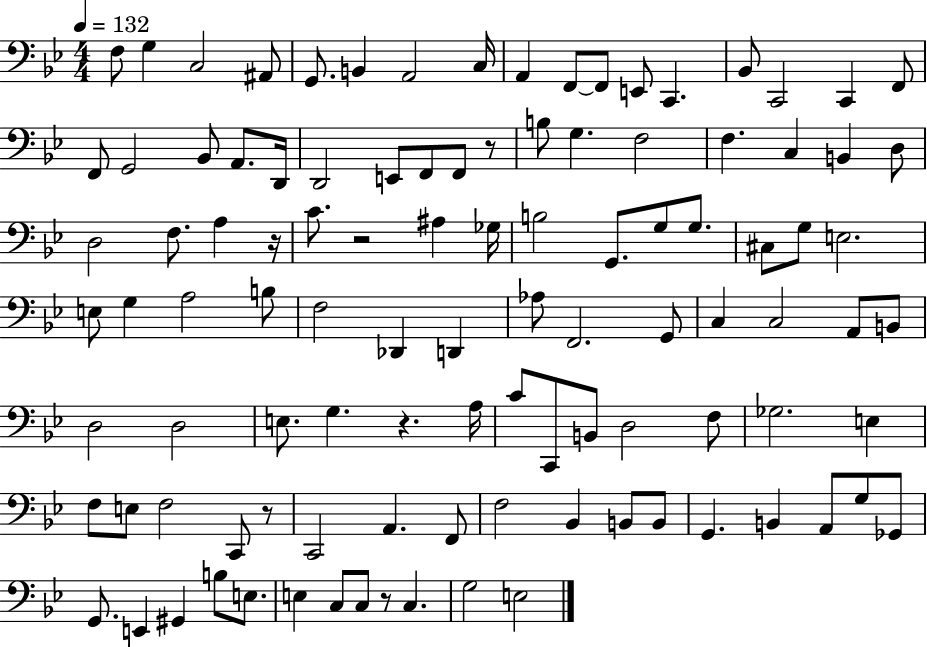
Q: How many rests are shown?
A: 6